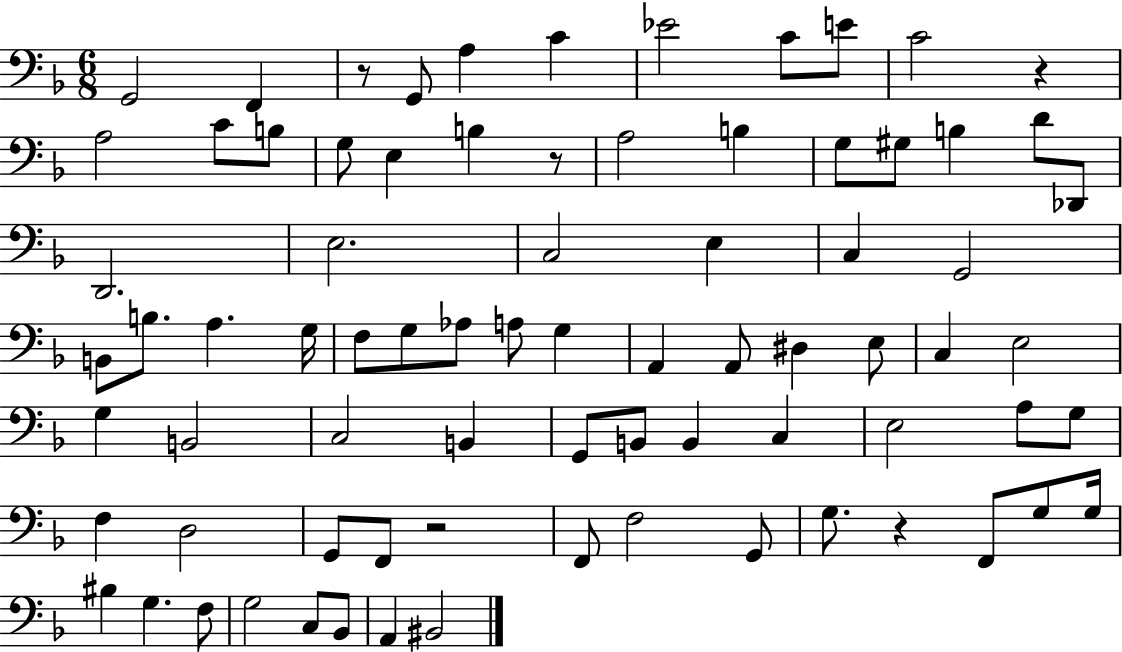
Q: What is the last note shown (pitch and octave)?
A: B#2